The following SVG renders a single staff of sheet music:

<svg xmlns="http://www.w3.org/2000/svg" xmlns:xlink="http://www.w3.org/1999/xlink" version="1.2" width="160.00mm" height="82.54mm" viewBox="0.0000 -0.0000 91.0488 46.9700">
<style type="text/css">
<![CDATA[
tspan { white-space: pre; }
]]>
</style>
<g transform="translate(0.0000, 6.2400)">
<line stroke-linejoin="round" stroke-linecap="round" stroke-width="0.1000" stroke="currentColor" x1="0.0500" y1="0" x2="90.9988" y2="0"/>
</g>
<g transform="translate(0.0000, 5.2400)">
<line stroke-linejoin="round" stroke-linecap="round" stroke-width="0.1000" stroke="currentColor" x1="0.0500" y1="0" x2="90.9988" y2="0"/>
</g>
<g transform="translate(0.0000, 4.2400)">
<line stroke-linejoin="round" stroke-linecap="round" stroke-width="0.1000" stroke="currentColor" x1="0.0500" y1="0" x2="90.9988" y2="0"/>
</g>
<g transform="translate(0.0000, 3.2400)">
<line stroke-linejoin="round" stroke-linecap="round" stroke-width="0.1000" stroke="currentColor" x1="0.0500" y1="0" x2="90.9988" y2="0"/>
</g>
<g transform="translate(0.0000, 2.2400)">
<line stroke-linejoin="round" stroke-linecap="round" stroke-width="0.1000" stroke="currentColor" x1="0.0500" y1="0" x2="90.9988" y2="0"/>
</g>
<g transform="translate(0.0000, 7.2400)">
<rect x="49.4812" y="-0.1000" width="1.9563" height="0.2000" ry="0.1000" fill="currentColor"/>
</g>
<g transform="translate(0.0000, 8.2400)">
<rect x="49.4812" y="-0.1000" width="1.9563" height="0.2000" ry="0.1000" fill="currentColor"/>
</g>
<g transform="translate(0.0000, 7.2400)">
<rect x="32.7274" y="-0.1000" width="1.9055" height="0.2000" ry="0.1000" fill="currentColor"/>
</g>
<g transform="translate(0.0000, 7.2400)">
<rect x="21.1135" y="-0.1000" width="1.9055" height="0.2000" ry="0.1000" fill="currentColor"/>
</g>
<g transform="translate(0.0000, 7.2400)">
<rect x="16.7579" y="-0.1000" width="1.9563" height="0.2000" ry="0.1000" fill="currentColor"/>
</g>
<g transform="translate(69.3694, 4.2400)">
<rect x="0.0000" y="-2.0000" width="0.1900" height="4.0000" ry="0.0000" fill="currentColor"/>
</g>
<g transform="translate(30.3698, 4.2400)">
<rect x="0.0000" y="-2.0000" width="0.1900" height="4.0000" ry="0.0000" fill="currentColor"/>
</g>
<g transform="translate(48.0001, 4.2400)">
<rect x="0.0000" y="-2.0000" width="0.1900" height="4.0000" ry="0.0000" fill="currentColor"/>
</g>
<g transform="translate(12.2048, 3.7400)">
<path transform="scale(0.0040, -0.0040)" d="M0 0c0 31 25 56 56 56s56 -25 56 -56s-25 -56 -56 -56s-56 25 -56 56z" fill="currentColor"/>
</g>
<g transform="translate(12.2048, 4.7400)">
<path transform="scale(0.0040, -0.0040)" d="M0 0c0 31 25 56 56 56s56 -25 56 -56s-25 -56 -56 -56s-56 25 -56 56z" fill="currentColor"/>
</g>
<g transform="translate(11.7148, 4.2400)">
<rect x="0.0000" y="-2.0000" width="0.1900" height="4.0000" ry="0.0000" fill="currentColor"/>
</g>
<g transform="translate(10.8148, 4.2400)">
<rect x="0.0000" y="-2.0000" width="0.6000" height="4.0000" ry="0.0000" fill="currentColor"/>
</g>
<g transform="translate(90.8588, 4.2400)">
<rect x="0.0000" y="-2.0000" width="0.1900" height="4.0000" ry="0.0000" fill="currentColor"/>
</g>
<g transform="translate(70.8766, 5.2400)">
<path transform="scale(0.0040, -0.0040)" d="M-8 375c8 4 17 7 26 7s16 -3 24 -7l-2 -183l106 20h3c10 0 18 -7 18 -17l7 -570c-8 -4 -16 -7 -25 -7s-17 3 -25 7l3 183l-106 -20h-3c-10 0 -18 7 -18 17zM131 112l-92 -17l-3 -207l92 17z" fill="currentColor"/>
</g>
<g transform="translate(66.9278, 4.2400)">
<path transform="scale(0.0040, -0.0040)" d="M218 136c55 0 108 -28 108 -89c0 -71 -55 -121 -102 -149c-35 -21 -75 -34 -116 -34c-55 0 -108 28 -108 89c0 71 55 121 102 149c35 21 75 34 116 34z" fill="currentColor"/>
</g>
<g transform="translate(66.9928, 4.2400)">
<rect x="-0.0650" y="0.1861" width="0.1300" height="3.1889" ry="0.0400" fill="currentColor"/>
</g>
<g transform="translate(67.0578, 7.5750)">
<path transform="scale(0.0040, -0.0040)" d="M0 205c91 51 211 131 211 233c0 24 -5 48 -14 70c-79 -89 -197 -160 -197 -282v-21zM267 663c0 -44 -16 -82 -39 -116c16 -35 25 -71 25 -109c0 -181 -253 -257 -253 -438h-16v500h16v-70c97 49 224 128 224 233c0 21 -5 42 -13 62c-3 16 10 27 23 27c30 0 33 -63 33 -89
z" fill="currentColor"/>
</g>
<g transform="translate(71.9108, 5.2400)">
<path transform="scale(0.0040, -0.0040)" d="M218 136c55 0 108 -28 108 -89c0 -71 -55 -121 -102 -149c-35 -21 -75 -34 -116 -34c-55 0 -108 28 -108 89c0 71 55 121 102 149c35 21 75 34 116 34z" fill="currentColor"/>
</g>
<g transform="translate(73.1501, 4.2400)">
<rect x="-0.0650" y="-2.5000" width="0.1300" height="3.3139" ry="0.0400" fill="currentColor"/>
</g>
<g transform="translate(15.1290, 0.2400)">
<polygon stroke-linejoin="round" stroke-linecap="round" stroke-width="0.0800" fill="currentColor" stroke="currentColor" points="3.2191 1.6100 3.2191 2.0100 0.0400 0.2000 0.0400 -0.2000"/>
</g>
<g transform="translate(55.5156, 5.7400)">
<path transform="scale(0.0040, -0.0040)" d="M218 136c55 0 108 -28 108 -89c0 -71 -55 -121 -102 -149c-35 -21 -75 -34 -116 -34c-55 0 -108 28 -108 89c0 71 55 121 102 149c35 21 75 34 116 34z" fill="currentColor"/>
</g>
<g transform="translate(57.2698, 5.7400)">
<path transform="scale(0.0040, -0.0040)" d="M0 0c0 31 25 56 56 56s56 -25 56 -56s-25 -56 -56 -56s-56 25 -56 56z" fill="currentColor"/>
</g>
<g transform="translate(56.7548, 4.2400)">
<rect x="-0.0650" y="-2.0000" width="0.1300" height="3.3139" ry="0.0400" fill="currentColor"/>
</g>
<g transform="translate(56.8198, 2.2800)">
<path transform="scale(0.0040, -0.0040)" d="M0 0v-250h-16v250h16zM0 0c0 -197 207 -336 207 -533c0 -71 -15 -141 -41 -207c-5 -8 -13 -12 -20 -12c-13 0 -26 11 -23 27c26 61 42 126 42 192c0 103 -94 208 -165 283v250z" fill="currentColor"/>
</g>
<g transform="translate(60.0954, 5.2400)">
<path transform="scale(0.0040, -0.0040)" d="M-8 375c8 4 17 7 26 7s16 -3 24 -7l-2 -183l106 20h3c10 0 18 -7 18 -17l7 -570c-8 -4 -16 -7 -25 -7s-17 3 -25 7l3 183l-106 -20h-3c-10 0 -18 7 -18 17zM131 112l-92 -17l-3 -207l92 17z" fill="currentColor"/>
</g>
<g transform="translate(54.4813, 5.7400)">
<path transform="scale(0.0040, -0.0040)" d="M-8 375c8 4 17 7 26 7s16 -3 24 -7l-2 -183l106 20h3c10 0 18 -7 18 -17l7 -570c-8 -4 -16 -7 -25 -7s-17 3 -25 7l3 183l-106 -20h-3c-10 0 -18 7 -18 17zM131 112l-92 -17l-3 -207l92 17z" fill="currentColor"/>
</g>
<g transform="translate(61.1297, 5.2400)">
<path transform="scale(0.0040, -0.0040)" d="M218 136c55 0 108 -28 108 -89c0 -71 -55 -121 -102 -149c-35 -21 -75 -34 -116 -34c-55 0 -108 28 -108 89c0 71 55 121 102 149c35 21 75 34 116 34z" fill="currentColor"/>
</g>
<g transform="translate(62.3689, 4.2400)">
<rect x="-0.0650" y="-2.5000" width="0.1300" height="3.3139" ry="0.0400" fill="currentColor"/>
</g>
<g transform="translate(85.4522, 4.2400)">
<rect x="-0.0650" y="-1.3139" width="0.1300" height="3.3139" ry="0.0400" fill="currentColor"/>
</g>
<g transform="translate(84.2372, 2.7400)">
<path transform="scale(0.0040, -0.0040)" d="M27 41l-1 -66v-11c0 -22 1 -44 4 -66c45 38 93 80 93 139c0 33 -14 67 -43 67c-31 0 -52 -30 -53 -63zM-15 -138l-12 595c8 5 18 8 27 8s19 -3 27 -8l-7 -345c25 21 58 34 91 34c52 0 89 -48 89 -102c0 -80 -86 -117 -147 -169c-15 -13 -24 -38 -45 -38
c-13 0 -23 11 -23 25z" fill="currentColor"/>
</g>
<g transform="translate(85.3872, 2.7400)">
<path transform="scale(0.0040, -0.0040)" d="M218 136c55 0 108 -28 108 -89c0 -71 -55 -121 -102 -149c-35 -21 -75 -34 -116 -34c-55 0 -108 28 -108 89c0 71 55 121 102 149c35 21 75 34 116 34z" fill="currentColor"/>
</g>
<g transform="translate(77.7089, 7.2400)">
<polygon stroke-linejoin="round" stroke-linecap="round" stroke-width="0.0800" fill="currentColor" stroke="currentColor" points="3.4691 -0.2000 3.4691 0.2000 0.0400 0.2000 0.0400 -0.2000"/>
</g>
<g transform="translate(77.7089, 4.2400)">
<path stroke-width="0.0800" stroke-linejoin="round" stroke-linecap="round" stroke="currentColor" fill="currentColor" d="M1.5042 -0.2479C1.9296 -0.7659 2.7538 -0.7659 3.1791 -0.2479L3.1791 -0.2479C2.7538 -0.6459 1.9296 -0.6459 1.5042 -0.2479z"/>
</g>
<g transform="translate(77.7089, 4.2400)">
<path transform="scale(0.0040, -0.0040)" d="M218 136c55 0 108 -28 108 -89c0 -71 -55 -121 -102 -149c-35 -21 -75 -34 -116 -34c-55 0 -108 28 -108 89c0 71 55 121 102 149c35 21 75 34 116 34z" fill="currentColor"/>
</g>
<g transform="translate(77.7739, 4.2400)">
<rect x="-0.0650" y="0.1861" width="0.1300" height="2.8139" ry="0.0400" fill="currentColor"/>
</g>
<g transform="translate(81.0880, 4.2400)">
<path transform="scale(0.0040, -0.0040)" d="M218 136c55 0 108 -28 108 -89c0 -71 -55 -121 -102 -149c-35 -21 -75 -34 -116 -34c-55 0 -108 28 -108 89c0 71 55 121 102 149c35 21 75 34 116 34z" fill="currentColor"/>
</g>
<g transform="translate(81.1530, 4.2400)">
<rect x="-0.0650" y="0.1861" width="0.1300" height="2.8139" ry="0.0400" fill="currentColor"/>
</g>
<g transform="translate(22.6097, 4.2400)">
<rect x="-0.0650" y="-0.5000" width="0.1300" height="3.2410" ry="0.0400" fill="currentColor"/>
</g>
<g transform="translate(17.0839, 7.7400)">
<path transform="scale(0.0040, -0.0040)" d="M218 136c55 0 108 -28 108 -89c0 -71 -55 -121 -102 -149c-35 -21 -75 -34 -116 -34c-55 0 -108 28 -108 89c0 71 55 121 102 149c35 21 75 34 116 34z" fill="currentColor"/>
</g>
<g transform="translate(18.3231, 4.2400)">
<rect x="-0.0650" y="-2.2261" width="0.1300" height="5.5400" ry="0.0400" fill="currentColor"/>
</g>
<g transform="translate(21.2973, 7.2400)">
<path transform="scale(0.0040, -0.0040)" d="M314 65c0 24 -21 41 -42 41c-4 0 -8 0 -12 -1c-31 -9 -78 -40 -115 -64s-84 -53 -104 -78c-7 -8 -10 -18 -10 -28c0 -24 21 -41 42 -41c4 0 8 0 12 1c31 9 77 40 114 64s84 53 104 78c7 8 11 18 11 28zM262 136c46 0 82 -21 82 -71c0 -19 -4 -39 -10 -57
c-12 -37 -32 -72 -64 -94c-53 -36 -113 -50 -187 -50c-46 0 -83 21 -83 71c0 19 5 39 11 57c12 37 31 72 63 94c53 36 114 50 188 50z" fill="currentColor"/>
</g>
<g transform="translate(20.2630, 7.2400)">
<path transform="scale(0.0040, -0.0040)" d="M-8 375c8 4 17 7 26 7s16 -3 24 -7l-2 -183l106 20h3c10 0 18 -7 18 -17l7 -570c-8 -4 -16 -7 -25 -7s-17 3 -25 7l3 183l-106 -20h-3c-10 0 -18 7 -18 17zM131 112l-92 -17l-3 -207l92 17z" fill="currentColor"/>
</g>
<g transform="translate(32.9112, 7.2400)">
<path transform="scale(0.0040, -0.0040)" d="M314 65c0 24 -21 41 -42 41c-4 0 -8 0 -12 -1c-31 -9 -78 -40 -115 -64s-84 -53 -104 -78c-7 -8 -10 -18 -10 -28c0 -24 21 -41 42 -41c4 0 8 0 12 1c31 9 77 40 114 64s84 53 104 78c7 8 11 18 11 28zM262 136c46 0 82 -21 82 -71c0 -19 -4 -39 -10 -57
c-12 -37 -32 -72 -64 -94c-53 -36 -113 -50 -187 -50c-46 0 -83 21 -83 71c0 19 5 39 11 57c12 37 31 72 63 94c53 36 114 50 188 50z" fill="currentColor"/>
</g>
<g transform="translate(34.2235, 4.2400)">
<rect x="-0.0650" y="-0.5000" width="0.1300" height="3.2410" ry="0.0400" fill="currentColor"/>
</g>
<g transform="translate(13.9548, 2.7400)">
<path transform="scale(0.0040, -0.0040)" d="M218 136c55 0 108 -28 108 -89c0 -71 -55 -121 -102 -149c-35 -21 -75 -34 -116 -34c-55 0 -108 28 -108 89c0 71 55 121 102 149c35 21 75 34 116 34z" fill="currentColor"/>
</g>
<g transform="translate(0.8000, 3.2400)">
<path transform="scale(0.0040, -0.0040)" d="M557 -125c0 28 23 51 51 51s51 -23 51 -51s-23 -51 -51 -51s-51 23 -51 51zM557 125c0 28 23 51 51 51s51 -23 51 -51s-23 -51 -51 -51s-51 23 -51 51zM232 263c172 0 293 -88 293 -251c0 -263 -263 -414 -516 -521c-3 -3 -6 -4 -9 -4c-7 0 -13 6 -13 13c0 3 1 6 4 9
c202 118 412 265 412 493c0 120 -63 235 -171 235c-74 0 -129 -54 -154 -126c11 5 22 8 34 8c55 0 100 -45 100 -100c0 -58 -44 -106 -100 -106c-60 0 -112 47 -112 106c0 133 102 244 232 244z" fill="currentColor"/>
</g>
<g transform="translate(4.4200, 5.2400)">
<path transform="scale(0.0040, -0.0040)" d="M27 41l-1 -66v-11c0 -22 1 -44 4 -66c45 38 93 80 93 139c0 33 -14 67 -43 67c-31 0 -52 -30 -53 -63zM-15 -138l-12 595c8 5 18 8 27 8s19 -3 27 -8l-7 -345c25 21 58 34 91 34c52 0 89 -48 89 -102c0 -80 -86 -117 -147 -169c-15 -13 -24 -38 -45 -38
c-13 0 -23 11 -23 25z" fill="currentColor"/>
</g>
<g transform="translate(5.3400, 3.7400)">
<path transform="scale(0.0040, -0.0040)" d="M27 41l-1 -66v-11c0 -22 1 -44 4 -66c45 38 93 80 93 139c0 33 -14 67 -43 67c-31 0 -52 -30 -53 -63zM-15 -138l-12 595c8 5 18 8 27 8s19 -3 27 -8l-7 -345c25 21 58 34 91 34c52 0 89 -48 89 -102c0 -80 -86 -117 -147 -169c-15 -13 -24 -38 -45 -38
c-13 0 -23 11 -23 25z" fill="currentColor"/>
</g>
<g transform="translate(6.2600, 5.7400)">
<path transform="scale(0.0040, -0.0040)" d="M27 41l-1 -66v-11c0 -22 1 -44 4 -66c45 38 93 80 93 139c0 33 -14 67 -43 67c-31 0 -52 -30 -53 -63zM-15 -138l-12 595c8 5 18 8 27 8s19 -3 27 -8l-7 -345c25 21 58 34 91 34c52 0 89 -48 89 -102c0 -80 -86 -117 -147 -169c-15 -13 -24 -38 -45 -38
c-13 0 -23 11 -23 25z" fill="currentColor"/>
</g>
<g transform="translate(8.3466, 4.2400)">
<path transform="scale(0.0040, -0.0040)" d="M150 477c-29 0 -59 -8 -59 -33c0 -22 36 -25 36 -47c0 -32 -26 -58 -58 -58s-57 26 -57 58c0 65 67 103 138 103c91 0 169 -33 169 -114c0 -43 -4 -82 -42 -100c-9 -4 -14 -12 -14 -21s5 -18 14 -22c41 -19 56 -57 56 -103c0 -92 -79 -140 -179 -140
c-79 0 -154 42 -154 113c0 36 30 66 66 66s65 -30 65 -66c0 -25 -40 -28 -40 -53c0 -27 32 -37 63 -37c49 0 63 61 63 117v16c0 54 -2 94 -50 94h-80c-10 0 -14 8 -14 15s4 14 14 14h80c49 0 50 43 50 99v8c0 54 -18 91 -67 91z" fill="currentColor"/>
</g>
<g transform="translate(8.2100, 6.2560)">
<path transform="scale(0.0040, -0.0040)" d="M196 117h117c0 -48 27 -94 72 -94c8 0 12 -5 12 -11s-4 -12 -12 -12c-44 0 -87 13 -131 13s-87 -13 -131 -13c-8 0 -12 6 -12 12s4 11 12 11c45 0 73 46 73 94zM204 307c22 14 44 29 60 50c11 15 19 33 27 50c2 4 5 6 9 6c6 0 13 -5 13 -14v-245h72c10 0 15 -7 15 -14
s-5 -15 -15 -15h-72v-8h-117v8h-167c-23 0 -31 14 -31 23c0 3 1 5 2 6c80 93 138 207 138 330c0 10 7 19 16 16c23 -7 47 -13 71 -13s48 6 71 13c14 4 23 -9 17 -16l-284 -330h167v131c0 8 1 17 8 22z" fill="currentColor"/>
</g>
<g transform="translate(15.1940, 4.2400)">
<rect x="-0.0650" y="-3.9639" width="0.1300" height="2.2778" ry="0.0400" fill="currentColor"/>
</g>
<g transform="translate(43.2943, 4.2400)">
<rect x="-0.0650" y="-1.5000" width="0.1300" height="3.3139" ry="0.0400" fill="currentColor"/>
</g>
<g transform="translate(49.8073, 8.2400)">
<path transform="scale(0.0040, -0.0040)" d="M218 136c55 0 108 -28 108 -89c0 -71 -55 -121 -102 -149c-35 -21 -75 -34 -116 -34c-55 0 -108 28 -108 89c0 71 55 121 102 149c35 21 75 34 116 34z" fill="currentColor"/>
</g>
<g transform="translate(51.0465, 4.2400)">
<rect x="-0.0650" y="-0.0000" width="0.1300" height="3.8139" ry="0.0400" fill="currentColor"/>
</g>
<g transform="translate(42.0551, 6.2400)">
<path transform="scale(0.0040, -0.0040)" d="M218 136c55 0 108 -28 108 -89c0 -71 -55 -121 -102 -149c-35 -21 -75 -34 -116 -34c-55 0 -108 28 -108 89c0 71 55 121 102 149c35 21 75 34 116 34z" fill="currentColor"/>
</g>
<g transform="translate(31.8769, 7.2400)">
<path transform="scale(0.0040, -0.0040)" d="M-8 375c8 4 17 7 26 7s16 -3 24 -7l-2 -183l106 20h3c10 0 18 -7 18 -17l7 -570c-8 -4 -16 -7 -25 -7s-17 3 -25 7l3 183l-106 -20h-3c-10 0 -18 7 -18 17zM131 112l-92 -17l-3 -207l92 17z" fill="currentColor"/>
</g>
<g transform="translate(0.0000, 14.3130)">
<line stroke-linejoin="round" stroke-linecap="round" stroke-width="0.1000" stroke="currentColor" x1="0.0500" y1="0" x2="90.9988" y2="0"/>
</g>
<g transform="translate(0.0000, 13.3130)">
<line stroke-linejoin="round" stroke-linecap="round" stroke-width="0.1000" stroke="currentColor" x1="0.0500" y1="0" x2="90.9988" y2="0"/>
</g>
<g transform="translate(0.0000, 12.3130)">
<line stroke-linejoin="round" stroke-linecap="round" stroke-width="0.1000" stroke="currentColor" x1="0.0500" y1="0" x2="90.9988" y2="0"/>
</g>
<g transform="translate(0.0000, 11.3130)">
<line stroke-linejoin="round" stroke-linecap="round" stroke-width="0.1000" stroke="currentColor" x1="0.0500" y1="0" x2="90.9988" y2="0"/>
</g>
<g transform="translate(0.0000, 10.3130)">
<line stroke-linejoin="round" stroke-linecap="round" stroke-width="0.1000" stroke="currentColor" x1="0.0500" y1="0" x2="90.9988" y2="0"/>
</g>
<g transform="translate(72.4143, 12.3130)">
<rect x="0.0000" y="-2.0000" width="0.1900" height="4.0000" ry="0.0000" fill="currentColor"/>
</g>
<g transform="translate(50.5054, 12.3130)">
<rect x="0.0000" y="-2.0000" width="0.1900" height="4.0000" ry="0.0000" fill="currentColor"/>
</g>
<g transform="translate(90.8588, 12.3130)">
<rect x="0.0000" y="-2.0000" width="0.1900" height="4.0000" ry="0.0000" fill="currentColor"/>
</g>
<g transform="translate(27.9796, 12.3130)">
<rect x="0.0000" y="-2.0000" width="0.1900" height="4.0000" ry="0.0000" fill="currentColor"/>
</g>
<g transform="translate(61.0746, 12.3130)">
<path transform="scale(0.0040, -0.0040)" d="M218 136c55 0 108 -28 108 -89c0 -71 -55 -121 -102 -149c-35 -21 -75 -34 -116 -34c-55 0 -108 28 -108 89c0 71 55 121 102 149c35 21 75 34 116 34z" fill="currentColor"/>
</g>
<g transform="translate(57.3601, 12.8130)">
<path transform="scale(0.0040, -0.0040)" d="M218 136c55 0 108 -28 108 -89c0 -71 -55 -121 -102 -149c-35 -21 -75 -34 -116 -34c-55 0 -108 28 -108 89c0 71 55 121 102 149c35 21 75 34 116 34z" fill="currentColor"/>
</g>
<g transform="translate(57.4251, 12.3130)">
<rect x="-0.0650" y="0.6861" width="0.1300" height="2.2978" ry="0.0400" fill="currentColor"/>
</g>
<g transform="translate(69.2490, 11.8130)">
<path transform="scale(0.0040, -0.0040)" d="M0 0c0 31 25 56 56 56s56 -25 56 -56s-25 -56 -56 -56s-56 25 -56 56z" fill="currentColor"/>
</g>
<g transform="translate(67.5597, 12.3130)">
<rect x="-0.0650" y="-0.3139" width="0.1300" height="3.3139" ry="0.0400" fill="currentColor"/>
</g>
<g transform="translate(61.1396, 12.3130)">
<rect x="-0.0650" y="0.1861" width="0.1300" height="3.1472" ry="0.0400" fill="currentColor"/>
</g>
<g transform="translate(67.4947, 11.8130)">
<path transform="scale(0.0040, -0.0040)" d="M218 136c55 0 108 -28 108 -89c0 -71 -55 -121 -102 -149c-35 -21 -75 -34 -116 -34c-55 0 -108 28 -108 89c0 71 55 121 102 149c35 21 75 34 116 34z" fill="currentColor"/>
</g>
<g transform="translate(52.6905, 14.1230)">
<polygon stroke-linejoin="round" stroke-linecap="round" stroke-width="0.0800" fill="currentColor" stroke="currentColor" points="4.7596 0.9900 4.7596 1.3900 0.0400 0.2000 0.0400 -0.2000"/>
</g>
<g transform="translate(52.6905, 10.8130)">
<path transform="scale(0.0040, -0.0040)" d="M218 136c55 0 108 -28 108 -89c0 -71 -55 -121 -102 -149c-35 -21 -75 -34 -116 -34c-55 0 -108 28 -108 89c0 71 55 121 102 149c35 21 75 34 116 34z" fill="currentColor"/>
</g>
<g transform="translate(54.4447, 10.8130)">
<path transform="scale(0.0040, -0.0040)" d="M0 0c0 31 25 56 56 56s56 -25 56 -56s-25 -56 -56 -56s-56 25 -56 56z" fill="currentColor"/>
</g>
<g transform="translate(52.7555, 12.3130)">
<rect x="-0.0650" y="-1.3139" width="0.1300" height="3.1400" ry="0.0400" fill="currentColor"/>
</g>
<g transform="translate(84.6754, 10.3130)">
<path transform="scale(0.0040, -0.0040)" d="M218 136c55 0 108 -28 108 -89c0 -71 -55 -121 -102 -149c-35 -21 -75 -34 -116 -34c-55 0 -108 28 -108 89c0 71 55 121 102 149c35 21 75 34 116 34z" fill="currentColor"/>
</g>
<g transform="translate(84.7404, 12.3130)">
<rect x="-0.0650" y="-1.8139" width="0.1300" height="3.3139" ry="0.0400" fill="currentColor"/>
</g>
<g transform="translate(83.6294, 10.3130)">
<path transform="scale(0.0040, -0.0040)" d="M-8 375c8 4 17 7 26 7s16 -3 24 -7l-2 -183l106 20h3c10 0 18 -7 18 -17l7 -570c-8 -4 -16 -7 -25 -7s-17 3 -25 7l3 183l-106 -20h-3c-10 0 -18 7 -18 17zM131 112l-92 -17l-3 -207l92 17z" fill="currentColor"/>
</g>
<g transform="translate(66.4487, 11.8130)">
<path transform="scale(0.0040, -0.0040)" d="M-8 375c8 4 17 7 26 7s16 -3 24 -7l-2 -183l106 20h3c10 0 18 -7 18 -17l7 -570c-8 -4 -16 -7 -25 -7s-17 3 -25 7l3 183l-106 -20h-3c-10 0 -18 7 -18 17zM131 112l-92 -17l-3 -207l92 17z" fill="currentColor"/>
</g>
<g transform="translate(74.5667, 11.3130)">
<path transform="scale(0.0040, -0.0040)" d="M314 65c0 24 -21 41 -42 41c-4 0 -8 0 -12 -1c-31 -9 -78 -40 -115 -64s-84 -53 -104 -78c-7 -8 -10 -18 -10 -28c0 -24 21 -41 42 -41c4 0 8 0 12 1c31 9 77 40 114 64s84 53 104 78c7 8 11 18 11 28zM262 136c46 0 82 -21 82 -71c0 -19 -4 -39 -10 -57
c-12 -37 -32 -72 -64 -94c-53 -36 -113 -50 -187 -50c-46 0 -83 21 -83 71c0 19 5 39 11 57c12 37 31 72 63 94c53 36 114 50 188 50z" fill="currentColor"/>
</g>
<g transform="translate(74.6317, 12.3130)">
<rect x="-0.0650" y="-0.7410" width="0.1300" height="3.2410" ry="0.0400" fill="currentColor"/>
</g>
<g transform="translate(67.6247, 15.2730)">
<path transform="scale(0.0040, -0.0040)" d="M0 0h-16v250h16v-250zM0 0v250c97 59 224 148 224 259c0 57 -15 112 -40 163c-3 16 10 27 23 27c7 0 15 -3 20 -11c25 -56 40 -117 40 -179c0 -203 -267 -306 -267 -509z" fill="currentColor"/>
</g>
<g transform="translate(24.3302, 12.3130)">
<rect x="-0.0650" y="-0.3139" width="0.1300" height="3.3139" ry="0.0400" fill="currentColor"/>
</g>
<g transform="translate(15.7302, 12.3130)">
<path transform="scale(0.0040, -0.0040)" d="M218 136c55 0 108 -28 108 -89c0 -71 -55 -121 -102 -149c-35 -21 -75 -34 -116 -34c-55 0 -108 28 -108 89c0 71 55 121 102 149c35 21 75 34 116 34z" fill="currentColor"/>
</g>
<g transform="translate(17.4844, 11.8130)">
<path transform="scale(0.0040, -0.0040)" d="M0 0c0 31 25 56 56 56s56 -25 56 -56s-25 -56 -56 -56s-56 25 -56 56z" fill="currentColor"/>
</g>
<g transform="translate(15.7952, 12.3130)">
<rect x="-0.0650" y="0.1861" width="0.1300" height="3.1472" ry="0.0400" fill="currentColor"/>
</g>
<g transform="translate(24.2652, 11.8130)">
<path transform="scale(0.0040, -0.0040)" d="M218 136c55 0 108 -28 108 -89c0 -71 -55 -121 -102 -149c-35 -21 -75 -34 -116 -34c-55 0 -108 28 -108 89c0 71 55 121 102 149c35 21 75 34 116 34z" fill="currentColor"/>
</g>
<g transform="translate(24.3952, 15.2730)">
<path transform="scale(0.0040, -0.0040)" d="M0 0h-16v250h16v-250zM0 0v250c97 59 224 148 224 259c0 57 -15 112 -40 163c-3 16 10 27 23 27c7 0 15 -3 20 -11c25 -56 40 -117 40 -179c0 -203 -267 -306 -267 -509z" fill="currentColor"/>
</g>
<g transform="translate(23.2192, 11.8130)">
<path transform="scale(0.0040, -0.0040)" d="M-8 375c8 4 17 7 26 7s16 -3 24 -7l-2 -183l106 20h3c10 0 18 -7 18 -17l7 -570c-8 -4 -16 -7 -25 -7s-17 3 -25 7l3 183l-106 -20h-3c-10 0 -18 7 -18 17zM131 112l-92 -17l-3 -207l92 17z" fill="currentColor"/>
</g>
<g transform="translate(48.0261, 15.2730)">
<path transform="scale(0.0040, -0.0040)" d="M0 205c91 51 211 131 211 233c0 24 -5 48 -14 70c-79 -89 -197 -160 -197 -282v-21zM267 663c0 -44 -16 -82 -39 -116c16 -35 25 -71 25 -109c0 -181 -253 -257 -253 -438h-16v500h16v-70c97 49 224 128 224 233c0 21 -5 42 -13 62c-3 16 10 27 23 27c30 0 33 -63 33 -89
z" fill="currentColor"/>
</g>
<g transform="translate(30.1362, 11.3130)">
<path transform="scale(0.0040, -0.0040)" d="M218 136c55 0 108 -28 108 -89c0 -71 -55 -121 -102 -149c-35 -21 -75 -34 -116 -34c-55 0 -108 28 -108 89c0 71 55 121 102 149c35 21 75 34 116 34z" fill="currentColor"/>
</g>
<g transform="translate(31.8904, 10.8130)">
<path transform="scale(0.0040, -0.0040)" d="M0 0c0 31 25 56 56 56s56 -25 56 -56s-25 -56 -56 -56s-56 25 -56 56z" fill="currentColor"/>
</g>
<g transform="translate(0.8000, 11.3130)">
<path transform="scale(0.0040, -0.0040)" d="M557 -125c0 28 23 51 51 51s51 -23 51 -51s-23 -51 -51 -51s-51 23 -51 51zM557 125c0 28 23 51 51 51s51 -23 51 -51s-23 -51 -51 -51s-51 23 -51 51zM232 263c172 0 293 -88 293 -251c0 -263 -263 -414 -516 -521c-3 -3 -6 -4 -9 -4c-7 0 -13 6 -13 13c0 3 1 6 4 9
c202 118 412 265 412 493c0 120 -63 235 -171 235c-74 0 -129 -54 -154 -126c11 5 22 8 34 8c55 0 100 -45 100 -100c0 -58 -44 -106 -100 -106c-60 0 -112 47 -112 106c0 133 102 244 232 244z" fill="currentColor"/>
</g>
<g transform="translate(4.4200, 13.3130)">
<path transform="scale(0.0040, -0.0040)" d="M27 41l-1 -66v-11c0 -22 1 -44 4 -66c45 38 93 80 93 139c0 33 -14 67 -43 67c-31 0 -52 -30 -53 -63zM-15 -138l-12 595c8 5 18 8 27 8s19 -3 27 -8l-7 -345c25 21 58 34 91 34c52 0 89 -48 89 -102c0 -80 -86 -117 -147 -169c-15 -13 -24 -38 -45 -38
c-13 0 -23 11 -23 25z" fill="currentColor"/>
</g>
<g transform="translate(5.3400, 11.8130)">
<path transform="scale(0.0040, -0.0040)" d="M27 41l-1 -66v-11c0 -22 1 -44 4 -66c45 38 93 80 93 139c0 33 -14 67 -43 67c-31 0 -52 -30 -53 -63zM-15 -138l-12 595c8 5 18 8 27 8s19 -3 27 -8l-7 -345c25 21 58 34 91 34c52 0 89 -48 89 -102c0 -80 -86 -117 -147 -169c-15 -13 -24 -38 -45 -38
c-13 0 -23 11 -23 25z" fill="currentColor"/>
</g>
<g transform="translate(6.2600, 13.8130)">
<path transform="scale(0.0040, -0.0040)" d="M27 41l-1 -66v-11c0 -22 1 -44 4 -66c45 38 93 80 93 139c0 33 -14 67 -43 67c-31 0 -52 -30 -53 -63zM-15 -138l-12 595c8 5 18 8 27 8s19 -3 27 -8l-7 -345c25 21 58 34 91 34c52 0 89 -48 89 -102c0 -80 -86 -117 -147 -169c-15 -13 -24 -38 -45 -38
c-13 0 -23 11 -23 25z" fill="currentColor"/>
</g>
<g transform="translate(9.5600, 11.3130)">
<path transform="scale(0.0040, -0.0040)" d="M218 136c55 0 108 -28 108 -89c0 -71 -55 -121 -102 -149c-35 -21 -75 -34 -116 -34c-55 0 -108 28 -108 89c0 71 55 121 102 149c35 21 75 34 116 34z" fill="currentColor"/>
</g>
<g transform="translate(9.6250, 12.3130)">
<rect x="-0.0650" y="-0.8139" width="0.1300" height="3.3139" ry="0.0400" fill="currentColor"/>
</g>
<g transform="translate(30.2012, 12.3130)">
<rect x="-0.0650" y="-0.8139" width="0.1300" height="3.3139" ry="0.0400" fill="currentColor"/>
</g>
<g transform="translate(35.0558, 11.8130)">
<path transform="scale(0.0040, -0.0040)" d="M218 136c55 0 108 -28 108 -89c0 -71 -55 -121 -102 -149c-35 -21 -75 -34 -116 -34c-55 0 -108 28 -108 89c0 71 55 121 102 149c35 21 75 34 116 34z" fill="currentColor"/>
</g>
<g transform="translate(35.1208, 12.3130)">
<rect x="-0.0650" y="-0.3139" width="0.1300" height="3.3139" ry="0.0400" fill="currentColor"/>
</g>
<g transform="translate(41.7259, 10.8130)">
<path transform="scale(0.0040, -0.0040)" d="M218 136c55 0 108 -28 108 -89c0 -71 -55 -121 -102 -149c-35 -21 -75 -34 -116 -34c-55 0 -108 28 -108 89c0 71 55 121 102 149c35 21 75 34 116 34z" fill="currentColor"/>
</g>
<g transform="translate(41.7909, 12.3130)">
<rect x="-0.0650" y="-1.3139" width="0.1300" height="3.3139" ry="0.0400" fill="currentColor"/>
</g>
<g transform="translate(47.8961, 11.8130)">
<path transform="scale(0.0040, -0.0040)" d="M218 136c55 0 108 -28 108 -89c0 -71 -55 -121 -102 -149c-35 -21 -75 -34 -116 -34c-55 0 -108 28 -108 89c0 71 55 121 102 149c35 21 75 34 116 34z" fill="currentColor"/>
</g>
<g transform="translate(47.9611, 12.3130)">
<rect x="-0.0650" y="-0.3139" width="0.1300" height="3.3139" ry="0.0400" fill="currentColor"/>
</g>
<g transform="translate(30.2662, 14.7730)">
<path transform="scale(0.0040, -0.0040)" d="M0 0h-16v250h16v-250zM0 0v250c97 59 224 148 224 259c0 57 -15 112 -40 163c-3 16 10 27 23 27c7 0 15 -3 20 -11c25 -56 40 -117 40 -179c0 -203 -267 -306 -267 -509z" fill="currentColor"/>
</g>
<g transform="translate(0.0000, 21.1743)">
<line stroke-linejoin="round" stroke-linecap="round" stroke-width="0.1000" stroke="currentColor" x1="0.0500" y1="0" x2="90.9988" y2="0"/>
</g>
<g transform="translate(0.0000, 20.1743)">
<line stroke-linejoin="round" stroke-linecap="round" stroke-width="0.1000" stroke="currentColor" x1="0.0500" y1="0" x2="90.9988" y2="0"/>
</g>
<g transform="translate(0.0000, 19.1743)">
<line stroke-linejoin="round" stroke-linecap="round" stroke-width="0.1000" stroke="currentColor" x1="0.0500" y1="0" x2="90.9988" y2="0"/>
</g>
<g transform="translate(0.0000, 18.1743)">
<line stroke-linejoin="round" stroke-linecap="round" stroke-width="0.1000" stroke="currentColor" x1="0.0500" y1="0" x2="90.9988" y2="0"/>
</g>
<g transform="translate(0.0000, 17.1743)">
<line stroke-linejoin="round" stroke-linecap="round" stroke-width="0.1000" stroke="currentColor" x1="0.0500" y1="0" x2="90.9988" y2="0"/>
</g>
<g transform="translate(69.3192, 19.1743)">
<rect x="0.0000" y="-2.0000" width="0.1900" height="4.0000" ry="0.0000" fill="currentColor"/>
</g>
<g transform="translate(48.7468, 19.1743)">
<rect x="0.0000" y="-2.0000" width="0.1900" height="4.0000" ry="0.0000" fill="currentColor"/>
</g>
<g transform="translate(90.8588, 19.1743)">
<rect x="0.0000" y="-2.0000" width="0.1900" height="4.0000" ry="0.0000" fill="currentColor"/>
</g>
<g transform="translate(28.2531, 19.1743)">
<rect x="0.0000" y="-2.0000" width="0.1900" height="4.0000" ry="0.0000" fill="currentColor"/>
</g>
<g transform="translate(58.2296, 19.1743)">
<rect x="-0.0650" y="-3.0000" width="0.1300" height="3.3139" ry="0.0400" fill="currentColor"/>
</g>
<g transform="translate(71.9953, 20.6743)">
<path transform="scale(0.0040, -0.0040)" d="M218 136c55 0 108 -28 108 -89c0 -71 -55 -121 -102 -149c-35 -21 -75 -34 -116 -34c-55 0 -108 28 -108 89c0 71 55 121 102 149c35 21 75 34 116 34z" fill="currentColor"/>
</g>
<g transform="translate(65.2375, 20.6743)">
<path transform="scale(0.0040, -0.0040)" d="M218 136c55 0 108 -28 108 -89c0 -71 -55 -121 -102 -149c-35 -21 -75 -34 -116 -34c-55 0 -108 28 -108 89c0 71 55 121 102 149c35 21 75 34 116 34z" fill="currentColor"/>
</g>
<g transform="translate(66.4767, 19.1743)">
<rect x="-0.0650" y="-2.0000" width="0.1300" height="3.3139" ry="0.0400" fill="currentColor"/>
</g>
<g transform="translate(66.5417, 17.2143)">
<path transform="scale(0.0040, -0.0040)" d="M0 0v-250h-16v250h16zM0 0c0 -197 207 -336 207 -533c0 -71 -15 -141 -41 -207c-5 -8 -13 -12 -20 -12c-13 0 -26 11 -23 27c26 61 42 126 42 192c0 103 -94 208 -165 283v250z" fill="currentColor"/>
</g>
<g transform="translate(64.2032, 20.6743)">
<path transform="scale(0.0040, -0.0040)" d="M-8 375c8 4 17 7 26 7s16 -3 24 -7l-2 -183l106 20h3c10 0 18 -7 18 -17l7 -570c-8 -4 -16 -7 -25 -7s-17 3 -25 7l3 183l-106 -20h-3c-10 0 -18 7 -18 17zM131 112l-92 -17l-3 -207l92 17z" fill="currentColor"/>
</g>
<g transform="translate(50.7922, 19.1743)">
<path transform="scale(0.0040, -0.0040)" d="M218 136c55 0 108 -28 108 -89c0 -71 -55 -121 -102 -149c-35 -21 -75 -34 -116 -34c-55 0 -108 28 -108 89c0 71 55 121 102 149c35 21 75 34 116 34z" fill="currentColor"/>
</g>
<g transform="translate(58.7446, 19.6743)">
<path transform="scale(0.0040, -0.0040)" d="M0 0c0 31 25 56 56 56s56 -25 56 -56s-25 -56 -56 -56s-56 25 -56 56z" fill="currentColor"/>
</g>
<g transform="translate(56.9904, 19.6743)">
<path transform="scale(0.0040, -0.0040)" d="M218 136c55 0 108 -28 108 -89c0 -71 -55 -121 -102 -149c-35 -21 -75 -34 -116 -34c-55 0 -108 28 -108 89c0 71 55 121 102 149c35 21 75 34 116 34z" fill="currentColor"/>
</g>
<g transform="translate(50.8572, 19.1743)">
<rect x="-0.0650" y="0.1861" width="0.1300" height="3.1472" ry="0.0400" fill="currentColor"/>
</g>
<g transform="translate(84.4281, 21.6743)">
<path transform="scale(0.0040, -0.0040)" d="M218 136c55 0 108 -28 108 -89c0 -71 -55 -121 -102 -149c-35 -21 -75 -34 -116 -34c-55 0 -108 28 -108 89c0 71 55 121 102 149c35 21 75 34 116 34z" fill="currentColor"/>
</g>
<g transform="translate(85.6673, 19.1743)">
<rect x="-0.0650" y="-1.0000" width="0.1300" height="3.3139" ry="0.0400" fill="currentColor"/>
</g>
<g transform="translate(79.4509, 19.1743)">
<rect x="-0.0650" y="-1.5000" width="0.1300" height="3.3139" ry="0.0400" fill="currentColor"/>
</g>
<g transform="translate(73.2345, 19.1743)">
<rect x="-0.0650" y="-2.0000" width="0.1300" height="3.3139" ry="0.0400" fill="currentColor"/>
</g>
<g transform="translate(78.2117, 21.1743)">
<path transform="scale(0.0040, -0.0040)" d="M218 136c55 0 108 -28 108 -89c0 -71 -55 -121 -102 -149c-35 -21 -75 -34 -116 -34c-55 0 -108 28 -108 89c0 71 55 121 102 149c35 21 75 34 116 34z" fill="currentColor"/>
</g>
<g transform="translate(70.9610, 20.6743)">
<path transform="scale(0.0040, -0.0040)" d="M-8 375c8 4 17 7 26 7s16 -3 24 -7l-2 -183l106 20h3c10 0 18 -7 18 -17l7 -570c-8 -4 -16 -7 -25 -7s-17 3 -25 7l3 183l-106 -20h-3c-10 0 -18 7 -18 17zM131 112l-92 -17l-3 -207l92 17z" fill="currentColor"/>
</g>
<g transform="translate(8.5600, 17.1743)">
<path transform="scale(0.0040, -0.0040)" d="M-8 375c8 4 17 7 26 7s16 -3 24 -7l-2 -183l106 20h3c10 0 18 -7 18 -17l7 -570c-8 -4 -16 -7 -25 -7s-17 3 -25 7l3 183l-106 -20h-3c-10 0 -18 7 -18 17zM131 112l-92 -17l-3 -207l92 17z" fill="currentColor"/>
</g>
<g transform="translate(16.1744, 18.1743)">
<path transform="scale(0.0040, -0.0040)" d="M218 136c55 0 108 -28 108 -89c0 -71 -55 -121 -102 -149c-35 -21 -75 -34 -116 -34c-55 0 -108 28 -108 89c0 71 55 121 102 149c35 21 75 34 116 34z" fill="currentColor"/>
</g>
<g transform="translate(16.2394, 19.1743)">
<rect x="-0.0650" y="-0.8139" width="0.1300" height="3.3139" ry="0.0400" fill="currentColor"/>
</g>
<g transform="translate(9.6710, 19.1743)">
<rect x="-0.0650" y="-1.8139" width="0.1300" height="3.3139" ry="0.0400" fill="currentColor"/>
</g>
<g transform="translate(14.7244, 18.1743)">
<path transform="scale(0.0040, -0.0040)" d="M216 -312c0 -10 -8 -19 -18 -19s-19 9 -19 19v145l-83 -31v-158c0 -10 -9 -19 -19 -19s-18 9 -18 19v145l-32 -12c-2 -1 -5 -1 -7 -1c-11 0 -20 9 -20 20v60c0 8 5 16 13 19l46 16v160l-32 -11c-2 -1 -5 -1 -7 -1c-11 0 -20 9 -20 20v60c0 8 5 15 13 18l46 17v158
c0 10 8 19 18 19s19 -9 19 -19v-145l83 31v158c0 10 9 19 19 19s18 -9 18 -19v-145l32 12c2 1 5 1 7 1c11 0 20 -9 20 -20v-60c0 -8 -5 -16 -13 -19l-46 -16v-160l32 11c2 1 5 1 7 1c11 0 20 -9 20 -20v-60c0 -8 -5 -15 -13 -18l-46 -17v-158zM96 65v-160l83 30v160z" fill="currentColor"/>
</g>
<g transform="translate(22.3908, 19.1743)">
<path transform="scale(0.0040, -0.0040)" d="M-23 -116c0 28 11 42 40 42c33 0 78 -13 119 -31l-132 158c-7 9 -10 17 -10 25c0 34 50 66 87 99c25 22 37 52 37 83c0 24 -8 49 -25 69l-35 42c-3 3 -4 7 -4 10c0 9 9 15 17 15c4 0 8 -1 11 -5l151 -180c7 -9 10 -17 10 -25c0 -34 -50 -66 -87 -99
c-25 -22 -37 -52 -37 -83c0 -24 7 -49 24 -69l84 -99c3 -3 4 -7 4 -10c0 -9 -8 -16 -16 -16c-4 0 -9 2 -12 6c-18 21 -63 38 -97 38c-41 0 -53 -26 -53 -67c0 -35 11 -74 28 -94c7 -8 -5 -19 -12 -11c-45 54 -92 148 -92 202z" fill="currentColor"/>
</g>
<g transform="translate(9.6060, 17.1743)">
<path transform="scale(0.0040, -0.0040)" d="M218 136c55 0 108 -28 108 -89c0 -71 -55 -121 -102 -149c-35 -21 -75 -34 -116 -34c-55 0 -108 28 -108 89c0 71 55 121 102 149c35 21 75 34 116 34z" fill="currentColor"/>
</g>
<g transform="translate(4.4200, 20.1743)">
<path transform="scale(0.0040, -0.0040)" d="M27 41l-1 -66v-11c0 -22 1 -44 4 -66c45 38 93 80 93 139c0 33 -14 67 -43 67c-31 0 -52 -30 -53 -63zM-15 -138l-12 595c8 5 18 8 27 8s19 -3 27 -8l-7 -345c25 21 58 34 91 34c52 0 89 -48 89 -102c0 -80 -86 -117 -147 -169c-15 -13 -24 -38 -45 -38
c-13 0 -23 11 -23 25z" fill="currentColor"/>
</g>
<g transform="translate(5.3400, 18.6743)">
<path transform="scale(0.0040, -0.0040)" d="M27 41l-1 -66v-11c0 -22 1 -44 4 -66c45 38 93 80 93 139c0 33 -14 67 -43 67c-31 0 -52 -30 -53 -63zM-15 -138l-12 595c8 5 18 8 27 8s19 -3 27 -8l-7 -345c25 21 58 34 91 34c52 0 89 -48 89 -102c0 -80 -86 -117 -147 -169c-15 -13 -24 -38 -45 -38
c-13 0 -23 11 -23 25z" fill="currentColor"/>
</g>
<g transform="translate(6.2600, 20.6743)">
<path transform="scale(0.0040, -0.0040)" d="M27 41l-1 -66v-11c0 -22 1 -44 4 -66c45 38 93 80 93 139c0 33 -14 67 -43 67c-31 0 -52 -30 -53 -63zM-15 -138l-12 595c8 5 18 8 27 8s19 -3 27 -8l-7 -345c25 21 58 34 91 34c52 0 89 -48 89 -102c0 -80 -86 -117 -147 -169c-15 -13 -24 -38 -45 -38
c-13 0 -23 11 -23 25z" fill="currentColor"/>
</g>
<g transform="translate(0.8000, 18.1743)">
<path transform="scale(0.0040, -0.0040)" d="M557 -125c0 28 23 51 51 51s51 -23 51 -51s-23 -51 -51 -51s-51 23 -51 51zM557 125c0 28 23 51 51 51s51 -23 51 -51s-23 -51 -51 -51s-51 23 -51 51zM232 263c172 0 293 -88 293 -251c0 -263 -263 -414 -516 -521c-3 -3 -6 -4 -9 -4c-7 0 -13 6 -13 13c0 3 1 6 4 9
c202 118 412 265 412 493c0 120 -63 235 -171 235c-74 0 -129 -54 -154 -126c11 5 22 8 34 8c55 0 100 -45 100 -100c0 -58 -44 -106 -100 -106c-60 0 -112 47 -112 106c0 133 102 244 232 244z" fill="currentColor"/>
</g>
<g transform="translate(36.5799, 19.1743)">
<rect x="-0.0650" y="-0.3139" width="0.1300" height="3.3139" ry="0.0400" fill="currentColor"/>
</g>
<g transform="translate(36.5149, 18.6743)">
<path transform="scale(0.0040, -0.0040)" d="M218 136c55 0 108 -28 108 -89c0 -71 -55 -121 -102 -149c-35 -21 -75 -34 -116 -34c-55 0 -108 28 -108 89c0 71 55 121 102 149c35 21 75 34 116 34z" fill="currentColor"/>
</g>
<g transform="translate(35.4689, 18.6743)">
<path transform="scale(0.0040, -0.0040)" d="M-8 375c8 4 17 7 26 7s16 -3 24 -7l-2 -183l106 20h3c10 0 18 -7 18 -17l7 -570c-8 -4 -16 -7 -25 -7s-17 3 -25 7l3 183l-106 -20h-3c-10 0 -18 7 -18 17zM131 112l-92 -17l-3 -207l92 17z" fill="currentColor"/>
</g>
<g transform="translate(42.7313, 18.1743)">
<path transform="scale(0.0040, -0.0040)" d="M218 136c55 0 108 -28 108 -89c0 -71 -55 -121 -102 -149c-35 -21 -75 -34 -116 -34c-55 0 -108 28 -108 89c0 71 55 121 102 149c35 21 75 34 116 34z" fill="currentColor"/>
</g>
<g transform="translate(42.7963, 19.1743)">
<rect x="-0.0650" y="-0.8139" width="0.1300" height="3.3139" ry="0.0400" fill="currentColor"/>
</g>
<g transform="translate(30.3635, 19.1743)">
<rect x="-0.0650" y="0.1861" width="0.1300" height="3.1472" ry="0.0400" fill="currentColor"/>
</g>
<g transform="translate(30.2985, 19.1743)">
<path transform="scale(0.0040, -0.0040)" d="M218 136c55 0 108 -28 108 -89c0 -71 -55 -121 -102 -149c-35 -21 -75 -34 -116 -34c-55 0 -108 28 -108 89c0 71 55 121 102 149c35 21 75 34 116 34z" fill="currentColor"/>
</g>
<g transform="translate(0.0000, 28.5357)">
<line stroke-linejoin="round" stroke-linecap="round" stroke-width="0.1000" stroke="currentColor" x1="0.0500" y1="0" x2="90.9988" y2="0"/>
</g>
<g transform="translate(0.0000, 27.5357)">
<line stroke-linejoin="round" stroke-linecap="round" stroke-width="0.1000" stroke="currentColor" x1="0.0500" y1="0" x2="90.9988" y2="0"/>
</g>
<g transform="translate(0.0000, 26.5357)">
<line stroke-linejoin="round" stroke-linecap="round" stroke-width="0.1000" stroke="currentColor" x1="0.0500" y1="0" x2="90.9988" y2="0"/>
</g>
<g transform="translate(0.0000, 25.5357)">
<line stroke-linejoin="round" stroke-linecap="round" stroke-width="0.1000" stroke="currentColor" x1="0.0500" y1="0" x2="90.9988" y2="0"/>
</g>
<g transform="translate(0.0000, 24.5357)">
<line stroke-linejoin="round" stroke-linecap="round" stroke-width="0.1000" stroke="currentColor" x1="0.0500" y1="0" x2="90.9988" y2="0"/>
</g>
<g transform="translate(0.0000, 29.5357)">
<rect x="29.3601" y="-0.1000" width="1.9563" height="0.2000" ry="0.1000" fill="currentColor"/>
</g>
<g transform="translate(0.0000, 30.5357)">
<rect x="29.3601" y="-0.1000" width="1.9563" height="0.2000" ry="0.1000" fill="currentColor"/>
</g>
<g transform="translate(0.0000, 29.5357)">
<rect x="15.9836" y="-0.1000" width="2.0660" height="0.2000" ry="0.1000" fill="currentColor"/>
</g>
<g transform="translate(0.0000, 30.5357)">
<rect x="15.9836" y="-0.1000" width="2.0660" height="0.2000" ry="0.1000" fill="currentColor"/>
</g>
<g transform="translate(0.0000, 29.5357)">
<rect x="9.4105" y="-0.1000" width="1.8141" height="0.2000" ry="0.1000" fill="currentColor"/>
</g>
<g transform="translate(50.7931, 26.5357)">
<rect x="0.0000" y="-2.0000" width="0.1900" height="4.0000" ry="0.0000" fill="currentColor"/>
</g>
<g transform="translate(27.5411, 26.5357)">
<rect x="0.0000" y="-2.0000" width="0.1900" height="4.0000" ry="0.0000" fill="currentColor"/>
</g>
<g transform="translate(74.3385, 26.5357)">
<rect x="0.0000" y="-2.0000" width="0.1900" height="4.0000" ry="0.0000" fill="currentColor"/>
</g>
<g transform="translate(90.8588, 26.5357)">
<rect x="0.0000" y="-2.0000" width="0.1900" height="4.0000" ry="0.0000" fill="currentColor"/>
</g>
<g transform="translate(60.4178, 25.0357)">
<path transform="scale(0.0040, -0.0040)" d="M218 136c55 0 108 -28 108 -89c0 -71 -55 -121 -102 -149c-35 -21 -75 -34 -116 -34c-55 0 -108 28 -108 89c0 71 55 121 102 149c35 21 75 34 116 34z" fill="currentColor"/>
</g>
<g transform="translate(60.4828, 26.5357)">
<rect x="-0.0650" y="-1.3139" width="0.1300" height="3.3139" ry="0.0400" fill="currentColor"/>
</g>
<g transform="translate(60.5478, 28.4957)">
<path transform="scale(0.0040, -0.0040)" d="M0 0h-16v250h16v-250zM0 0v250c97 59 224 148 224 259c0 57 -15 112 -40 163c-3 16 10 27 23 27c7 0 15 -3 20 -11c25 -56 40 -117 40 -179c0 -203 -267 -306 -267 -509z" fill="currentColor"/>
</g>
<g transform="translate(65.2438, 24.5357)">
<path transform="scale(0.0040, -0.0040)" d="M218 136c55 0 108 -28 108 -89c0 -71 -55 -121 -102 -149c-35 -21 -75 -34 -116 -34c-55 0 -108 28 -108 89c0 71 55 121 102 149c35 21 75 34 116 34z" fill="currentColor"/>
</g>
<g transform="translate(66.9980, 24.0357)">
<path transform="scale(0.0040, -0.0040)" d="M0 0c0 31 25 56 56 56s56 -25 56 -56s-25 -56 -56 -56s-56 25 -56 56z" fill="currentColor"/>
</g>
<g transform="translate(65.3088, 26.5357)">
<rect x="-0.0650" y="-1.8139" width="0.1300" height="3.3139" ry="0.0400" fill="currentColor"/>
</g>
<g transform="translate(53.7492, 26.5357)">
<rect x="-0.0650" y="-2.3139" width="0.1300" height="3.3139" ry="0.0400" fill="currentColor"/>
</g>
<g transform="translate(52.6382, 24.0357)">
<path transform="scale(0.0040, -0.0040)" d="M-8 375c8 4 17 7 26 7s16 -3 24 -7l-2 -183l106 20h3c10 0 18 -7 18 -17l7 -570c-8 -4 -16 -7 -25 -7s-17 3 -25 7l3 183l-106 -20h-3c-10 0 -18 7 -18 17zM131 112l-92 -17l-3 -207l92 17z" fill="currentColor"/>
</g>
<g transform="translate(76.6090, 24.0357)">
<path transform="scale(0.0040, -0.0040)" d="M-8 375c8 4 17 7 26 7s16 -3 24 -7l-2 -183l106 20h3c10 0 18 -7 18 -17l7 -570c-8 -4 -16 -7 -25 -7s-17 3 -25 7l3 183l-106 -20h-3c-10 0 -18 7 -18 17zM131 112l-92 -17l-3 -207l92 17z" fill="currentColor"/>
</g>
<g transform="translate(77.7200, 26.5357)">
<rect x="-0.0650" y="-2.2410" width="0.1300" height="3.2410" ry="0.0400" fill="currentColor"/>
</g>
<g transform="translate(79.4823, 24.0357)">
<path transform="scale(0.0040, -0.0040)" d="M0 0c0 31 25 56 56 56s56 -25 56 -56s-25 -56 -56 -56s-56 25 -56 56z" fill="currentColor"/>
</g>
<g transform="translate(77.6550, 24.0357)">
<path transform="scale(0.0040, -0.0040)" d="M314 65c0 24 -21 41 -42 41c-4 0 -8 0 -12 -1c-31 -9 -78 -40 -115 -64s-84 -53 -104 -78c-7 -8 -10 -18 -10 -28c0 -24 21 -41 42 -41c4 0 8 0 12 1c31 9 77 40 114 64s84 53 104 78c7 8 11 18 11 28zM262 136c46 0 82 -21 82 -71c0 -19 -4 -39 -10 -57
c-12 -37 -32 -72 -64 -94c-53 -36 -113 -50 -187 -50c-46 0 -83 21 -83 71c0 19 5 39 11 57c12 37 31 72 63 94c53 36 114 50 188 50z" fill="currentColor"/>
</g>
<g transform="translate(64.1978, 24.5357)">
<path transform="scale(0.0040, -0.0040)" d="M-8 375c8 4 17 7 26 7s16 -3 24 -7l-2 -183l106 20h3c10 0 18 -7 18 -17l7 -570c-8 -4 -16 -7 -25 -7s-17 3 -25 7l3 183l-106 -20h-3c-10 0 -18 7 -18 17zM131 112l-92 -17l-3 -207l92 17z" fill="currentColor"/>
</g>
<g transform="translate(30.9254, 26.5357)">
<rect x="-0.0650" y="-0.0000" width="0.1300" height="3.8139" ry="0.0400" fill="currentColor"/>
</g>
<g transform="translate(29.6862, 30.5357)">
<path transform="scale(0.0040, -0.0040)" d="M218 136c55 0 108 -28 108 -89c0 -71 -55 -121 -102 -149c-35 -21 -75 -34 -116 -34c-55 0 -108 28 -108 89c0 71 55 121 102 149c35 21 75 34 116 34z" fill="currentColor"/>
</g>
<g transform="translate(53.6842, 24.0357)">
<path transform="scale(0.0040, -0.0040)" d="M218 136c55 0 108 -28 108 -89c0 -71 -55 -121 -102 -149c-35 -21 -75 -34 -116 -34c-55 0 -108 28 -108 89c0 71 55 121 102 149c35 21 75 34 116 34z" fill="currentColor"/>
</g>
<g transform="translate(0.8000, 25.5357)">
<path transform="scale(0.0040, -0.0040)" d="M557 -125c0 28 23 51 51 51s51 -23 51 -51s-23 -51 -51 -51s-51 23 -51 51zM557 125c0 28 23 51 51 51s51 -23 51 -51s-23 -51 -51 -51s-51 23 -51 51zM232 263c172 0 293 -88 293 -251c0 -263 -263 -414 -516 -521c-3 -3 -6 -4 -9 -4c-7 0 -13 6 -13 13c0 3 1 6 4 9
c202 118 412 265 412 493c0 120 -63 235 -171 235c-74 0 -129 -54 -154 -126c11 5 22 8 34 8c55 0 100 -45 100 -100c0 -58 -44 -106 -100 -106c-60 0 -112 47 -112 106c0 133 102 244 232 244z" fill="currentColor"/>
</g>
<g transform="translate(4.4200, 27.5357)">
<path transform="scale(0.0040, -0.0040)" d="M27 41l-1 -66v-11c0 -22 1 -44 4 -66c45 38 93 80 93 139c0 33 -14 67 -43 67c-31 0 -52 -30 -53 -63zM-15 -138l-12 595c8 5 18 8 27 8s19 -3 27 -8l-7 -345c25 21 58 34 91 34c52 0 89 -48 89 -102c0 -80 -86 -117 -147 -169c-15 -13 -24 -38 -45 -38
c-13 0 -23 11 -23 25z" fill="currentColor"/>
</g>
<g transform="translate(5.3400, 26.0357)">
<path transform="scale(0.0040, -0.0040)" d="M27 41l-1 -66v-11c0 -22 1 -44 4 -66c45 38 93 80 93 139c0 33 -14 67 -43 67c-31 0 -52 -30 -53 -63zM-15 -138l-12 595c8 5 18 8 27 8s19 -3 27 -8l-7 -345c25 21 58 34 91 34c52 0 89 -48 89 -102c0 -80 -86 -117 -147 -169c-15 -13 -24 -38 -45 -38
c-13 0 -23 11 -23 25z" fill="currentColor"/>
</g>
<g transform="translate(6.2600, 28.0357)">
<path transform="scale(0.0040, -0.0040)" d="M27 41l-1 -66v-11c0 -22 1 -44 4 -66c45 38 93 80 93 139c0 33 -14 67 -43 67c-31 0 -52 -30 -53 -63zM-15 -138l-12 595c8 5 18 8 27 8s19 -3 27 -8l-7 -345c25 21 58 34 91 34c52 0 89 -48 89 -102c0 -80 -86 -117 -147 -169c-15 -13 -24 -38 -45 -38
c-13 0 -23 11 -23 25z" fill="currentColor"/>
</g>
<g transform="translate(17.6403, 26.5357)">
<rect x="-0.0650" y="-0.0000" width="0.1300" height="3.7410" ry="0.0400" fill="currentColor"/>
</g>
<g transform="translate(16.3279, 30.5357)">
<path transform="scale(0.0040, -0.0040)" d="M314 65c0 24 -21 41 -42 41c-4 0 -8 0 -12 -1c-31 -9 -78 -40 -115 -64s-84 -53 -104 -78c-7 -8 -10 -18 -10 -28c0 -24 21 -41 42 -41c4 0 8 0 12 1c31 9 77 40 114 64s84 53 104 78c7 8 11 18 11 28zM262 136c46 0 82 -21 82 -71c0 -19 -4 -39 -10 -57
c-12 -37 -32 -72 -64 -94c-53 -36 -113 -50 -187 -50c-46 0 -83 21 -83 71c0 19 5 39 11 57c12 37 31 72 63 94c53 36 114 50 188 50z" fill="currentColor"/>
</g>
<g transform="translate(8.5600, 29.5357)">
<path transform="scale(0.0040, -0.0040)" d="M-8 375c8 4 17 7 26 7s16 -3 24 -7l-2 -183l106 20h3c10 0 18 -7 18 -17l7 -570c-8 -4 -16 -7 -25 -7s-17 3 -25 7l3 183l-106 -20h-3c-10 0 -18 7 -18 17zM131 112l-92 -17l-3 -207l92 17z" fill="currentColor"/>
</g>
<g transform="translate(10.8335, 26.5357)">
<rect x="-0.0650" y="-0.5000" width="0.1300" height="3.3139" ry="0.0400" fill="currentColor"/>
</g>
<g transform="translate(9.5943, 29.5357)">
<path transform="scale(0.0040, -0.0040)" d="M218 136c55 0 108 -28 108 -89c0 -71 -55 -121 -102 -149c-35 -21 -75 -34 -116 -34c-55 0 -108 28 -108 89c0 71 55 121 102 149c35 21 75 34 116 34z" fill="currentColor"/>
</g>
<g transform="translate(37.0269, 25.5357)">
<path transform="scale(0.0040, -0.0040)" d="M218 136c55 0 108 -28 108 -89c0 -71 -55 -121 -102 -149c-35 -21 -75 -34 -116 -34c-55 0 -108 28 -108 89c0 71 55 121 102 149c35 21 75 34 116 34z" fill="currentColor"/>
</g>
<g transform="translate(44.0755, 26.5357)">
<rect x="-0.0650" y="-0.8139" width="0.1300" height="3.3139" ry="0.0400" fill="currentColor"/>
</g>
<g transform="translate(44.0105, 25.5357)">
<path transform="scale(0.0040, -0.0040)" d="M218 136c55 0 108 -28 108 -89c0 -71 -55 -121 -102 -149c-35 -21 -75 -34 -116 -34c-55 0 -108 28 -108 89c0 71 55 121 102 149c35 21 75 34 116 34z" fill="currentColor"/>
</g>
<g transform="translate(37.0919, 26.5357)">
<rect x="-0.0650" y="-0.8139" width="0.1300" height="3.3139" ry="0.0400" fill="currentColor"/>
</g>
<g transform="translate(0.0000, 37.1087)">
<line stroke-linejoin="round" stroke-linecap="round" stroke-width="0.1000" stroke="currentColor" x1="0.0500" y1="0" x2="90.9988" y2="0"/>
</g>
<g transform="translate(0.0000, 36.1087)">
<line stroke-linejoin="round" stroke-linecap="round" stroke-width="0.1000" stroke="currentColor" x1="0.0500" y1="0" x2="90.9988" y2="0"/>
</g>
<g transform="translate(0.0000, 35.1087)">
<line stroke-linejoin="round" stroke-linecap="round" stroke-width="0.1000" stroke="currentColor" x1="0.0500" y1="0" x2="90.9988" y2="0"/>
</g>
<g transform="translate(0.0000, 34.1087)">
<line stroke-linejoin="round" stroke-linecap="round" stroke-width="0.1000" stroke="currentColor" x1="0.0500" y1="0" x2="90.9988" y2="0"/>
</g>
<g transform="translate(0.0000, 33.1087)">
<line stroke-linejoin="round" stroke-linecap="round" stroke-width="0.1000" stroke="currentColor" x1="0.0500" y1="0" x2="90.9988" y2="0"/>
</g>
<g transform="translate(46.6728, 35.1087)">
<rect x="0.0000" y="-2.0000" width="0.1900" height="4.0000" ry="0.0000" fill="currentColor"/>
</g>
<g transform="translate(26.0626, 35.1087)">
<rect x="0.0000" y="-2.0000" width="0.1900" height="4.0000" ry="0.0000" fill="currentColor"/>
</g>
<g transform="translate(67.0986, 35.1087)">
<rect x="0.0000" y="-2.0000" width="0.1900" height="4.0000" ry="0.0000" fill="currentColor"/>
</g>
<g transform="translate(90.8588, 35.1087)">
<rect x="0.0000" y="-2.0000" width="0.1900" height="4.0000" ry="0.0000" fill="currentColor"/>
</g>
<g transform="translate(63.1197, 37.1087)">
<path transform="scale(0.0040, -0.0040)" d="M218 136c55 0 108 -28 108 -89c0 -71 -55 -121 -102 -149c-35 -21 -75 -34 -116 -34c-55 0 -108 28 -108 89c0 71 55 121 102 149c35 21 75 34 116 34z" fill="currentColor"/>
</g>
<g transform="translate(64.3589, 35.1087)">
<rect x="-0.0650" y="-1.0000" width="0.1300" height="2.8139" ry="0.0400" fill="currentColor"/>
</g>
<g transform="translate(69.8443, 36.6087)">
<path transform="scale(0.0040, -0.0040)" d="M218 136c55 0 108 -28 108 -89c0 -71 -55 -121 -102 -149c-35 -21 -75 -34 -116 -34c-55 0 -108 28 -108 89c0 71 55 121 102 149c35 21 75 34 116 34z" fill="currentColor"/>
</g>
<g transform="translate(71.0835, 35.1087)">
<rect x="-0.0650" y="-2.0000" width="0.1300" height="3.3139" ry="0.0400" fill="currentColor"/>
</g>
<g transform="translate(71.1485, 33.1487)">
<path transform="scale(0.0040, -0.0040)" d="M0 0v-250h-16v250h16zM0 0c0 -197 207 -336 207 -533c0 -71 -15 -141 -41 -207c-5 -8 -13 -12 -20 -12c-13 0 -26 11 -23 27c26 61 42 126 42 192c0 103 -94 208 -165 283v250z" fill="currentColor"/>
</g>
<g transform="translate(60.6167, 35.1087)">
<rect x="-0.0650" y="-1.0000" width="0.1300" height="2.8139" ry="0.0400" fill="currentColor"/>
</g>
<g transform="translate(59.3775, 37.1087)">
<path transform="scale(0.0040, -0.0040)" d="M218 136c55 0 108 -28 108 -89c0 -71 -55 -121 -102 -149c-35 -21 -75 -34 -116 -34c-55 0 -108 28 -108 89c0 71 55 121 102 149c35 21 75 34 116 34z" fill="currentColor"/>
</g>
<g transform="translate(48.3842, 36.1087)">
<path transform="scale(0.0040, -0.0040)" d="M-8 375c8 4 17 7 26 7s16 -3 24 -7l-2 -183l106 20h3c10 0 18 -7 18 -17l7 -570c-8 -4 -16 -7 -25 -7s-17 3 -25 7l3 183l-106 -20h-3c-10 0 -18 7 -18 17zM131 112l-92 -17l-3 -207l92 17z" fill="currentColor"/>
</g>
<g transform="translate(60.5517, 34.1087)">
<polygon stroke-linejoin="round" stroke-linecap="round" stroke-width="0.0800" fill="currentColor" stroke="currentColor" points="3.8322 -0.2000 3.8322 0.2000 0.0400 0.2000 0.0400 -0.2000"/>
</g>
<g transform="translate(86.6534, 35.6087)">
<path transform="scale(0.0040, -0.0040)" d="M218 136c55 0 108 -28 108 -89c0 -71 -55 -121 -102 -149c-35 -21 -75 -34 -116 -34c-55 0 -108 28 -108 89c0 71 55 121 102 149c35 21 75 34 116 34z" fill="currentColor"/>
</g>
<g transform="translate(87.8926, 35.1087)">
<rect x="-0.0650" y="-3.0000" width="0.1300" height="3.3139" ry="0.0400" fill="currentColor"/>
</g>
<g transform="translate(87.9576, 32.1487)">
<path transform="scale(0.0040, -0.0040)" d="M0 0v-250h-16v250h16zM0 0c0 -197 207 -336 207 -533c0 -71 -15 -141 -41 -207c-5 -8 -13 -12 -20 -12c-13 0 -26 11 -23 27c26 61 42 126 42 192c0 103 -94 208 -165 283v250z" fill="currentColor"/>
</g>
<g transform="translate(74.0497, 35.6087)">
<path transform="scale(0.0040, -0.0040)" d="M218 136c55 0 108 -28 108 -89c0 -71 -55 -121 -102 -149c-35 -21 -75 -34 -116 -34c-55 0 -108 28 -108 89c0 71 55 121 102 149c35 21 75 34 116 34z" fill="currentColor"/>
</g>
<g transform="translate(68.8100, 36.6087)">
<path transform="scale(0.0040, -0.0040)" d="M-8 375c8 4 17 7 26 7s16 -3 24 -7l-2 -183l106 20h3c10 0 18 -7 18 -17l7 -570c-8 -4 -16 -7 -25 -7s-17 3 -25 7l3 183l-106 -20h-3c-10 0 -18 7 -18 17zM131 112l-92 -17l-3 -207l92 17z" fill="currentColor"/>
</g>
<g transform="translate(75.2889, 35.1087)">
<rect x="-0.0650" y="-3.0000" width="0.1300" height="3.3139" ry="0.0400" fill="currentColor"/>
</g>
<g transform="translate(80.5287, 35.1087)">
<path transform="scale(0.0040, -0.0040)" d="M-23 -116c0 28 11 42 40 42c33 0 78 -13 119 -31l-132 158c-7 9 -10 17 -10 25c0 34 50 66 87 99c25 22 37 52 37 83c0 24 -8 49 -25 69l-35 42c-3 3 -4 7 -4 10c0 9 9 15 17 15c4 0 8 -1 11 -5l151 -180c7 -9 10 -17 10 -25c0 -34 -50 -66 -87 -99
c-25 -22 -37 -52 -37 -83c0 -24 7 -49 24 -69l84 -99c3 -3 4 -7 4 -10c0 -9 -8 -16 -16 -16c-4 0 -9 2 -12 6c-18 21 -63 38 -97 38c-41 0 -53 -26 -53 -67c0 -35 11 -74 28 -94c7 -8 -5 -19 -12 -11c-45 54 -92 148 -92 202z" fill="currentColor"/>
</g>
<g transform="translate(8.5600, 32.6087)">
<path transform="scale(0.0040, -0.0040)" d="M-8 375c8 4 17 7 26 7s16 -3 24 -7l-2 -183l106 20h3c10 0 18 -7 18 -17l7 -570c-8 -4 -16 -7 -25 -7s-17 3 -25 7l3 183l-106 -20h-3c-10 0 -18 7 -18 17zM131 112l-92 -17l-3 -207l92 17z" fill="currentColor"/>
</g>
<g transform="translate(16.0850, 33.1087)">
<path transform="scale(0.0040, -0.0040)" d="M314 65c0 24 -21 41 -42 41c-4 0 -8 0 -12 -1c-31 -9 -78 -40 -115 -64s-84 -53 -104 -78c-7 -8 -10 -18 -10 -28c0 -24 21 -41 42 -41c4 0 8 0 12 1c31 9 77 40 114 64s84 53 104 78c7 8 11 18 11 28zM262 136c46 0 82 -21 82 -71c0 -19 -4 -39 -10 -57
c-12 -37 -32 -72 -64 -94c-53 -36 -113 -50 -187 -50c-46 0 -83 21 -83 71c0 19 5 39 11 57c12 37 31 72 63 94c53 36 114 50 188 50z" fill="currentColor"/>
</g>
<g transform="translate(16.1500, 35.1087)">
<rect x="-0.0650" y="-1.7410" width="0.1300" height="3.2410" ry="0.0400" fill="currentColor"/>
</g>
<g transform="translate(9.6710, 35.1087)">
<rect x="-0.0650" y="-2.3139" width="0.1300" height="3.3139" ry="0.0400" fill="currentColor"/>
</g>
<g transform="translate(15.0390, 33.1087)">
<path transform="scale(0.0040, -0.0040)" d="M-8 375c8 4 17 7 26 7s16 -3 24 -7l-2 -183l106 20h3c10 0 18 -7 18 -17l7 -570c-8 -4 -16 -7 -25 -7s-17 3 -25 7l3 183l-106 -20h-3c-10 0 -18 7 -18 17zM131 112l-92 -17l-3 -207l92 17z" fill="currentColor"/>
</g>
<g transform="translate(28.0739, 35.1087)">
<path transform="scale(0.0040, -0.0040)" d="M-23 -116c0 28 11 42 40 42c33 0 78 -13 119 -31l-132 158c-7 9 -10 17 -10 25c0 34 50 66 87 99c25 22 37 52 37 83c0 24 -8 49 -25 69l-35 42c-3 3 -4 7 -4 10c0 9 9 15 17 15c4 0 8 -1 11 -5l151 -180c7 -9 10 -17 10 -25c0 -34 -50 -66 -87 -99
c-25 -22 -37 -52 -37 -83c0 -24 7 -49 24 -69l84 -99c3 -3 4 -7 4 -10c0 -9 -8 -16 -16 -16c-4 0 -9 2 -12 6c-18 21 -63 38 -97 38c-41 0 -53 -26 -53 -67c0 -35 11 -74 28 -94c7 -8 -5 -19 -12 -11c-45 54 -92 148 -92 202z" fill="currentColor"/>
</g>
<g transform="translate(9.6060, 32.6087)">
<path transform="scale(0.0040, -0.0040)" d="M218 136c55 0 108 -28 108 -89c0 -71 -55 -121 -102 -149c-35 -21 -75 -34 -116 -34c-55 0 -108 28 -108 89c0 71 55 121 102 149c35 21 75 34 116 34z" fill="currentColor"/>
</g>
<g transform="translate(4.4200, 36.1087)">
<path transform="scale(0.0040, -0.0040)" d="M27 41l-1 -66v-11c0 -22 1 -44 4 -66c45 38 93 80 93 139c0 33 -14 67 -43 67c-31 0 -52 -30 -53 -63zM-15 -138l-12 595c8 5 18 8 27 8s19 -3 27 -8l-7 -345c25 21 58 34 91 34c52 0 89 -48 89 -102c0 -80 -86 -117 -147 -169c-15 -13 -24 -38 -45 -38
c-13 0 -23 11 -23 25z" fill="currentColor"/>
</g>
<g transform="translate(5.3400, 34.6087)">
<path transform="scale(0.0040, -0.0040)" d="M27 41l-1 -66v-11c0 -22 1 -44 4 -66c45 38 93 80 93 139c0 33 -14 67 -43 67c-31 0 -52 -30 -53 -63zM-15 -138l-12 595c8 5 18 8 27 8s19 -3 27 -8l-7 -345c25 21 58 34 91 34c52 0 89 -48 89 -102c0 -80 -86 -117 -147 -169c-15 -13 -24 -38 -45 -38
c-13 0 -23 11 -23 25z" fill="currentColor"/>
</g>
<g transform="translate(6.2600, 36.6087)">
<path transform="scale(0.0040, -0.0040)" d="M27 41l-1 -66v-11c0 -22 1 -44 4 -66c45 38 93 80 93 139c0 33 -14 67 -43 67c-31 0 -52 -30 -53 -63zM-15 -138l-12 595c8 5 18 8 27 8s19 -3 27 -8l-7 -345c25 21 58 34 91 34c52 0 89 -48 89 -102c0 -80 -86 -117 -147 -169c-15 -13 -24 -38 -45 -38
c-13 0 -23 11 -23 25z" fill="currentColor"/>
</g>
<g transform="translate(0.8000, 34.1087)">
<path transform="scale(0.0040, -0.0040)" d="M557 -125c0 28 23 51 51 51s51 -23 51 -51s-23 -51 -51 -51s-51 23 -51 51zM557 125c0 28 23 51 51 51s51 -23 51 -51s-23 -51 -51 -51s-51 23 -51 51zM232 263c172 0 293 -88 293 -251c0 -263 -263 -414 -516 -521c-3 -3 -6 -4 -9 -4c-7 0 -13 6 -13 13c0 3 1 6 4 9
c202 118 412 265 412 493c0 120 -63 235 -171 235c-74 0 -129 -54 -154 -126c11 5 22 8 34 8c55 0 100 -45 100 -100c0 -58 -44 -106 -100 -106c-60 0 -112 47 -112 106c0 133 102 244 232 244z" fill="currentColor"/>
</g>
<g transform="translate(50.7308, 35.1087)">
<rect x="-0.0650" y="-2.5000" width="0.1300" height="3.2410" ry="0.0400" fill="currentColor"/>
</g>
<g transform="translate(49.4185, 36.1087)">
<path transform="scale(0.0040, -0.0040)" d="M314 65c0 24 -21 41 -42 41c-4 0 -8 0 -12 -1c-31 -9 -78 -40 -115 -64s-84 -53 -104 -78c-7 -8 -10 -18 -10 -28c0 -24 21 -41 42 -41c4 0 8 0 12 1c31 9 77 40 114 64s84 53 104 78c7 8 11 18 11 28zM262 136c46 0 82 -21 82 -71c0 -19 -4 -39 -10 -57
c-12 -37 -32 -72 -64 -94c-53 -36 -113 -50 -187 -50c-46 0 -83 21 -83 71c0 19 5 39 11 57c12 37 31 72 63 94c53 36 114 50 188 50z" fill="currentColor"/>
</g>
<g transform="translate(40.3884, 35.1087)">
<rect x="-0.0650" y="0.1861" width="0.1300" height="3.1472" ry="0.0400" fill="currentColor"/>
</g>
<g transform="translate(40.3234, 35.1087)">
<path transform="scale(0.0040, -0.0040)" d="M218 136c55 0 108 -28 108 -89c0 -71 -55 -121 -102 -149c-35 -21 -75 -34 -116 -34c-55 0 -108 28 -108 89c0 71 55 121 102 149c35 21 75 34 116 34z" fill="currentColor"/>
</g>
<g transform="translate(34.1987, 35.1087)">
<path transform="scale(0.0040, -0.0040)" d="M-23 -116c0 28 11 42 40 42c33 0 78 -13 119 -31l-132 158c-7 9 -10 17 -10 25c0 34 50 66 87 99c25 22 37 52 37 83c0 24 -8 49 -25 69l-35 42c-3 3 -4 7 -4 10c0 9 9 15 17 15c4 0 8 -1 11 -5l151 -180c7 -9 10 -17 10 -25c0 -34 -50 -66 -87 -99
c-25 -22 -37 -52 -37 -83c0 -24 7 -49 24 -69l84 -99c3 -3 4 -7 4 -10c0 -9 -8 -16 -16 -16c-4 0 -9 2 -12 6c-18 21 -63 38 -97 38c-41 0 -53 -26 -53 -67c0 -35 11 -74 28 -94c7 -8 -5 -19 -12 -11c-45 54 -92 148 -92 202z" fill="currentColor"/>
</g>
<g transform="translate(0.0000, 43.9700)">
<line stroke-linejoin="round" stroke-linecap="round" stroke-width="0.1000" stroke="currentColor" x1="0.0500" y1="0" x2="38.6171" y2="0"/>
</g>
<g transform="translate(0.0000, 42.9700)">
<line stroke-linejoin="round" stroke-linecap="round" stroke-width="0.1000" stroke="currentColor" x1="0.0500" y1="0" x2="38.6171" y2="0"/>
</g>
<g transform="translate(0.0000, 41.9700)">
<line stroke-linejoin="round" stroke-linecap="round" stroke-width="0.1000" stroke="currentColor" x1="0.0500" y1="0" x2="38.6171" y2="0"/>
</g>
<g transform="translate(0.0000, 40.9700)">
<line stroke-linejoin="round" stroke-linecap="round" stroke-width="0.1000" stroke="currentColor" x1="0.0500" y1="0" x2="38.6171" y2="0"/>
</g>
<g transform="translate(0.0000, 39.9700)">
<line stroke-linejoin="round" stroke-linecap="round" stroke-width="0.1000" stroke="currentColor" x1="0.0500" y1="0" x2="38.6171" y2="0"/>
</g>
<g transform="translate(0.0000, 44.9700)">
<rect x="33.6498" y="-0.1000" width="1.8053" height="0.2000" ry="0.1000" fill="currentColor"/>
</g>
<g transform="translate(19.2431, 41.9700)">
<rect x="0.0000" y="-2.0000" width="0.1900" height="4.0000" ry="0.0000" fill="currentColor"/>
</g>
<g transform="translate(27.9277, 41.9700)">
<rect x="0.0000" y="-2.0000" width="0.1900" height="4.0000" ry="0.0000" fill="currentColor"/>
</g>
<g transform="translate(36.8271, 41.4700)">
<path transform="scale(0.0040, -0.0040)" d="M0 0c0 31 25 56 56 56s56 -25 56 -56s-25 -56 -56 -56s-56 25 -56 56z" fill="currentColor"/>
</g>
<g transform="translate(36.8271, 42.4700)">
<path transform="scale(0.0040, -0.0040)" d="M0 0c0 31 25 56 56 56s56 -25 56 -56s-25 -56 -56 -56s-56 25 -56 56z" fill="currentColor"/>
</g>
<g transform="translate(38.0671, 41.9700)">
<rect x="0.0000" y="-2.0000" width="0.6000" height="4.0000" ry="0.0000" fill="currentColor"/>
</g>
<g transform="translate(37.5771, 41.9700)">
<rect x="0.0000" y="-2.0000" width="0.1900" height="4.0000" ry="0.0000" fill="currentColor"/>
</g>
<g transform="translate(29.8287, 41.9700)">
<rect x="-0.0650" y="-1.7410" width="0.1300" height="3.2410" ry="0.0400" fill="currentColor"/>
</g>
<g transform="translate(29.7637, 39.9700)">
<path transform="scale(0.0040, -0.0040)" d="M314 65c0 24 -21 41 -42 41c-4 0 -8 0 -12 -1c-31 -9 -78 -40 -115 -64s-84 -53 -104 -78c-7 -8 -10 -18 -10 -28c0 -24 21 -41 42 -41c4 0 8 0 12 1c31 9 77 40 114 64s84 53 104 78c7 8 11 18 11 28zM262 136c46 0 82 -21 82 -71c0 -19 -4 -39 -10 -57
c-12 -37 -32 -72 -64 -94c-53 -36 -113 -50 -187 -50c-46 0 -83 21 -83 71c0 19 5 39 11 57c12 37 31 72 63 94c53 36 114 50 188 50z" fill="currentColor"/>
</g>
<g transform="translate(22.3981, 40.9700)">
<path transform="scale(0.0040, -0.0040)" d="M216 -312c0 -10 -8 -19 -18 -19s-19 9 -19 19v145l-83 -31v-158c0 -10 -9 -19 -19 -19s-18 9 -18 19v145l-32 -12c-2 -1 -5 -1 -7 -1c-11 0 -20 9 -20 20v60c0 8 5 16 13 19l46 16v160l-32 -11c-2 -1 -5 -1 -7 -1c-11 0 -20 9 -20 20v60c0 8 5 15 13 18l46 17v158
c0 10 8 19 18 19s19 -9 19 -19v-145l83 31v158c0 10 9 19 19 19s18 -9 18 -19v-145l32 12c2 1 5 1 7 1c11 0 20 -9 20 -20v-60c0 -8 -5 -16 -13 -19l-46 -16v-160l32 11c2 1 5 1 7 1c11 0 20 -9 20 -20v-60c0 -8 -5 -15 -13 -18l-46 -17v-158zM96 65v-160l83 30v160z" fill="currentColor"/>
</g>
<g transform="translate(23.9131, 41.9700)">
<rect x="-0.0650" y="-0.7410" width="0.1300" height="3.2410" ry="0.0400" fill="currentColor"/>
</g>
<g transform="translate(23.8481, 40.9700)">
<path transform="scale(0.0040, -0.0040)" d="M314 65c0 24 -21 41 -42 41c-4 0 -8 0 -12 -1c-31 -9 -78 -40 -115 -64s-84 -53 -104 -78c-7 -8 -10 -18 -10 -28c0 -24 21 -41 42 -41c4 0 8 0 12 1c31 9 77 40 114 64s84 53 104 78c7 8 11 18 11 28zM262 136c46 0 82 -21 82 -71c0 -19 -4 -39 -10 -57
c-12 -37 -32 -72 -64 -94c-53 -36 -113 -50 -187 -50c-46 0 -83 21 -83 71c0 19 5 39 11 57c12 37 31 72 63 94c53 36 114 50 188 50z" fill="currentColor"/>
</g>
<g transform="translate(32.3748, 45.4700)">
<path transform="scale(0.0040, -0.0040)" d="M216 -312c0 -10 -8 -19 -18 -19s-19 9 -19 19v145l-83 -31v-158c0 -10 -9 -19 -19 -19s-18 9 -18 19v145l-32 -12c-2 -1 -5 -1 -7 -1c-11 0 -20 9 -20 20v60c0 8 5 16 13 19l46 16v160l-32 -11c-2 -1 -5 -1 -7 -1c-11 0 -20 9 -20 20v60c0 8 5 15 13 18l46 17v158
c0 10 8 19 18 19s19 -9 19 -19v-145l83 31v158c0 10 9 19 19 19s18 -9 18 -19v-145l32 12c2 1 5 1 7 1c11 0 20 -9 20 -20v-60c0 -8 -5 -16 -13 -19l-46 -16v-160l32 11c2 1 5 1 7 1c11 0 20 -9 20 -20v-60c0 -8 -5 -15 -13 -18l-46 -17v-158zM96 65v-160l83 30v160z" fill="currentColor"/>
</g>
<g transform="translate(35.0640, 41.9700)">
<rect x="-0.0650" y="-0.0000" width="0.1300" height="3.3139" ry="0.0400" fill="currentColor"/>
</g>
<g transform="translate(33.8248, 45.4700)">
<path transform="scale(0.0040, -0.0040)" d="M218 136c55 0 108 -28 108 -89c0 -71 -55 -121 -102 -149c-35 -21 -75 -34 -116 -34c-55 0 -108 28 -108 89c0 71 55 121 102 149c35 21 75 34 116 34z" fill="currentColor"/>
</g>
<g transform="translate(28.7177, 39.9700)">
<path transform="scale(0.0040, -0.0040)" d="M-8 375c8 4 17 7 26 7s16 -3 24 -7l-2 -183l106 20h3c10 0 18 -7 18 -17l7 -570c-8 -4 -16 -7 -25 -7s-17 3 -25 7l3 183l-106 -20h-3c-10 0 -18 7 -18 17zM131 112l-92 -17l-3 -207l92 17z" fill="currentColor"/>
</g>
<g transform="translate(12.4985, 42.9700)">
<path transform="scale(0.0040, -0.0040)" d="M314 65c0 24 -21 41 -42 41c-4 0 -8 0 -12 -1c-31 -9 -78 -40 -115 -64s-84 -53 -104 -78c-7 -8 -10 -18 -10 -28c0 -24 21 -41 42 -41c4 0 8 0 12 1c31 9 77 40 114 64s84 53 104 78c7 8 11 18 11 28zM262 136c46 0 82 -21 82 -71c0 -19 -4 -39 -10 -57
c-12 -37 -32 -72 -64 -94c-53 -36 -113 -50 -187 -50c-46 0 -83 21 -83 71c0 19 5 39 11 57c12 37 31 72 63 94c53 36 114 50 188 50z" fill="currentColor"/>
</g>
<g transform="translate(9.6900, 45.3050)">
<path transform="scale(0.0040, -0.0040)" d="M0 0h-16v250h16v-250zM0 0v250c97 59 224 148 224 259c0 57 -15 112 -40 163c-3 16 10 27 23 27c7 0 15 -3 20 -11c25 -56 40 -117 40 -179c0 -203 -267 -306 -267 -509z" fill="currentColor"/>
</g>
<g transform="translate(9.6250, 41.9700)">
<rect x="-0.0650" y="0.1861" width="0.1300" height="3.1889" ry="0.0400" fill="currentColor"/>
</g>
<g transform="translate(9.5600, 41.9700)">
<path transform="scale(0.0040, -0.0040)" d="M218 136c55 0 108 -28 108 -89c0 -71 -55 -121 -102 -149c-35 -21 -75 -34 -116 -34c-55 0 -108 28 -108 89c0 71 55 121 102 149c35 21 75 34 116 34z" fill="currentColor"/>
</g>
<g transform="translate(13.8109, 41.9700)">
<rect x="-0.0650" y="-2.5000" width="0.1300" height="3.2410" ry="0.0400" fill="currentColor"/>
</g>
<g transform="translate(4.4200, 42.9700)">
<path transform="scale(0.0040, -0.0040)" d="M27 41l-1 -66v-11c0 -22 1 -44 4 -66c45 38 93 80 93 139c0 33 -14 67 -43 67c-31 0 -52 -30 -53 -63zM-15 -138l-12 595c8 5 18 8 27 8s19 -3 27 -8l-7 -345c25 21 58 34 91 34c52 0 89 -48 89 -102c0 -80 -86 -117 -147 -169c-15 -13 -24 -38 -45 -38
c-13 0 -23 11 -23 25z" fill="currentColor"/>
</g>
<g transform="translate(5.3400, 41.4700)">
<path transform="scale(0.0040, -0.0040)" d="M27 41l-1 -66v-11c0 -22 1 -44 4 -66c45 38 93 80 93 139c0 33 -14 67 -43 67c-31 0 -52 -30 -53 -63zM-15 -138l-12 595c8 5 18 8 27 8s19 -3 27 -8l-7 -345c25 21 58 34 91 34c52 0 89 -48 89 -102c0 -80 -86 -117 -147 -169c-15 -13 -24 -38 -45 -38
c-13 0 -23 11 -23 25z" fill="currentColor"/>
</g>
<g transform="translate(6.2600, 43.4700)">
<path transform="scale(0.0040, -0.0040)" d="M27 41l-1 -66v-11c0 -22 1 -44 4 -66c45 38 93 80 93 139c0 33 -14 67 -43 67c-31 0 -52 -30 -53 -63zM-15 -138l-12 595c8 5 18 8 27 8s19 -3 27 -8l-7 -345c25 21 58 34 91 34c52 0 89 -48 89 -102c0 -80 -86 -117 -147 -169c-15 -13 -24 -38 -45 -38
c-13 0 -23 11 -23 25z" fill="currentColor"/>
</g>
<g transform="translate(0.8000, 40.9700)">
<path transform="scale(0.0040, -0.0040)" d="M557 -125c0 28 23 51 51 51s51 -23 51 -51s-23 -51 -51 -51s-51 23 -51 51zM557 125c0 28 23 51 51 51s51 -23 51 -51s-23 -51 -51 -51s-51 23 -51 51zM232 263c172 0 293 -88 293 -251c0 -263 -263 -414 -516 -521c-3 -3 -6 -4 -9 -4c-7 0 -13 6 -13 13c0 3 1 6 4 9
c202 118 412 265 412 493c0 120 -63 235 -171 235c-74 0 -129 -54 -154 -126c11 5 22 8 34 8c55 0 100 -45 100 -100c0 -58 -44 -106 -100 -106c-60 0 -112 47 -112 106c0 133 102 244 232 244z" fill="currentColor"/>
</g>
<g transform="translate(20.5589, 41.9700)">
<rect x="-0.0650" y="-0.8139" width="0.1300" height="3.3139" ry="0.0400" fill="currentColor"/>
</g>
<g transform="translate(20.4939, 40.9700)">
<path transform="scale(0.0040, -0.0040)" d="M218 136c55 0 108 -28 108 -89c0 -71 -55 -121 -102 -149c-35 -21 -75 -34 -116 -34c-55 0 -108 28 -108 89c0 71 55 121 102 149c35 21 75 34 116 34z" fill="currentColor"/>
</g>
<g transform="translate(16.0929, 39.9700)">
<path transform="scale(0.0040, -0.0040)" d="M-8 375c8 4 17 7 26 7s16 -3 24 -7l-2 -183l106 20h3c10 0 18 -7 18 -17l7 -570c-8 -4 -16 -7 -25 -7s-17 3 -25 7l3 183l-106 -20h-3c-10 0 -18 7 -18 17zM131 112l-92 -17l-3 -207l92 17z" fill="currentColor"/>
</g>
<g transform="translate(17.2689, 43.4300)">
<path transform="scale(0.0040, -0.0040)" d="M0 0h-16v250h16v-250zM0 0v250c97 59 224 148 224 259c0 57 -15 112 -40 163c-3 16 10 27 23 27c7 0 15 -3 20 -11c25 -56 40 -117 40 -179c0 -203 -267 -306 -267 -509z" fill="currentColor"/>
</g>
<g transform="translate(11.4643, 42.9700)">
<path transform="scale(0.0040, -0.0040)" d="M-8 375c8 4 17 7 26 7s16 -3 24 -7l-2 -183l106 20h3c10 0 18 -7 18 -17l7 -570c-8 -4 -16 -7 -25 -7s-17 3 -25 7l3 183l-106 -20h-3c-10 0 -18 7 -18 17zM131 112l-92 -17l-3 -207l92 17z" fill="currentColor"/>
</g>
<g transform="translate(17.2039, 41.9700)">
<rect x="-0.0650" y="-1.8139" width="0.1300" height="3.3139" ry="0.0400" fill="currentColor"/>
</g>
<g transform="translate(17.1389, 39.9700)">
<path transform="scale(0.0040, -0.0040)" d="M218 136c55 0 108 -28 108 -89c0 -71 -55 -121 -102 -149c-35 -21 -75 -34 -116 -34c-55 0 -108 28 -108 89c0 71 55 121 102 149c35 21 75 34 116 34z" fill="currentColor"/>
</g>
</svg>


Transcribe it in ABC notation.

X:1
T:
M:3/4
L:1/8
K:Eb clef=bass
|: G, D,, =E,,4 | =E,,4 G,,2 | C,,2 =A,,3/2 =B,,2 D,/2 | =B,,2 D,- D, _G,2 |
F,2 D,3 =E, | F,3/2 E,2 G,2 E,/2 | G,3/2 C, D,2 =E,3/2 | F,4 =A,2 |
=A,2 ^F,2 z2 | D,2 =E,2 F,2 | D,2 C,3 =A,, | =A,,2 G,,2 F,,2 |
=E,,2 C,,4 | C,,2 F,2 F,2 | =B,2 G, =A,3 | =B,6 |
=B,2 =A,4 | z2 z2 D,2 | =B,,4 G,, G,, | =A,, C,2 z2 C, |
D, =B,,4 =A, | F,2 ^F,4 | =A,4 ^D,,2 :|